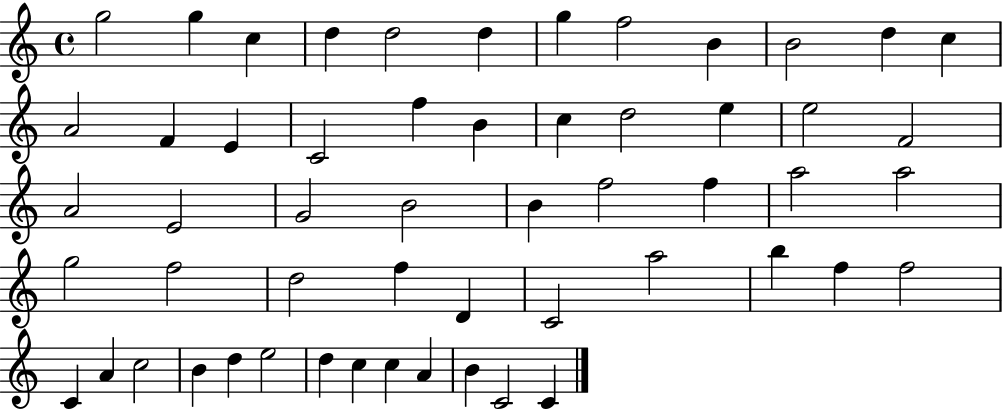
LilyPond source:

{
  \clef treble
  \time 4/4
  \defaultTimeSignature
  \key c \major
  g''2 g''4 c''4 | d''4 d''2 d''4 | g''4 f''2 b'4 | b'2 d''4 c''4 | \break a'2 f'4 e'4 | c'2 f''4 b'4 | c''4 d''2 e''4 | e''2 f'2 | \break a'2 e'2 | g'2 b'2 | b'4 f''2 f''4 | a''2 a''2 | \break g''2 f''2 | d''2 f''4 d'4 | c'2 a''2 | b''4 f''4 f''2 | \break c'4 a'4 c''2 | b'4 d''4 e''2 | d''4 c''4 c''4 a'4 | b'4 c'2 c'4 | \break \bar "|."
}